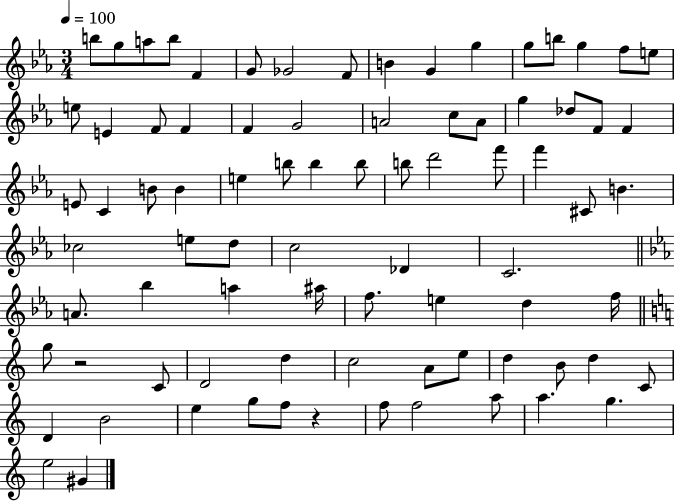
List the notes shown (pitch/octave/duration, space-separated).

B5/e G5/e A5/e B5/e F4/q G4/e Gb4/h F4/e B4/q G4/q G5/q G5/e B5/e G5/q F5/e E5/e E5/e E4/q F4/e F4/q F4/q G4/h A4/h C5/e A4/e G5/q Db5/e F4/e F4/q E4/e C4/q B4/e B4/q E5/q B5/e B5/q B5/e B5/e D6/h F6/e F6/q C#4/e B4/q. Cb5/h E5/e D5/e C5/h Db4/q C4/h. A4/e. Bb5/q A5/q A#5/s F5/e. E5/q D5/q F5/s G5/e R/h C4/e D4/h D5/q C5/h A4/e E5/e D5/q B4/e D5/q C4/e D4/q B4/h E5/q G5/e F5/e R/q F5/e F5/h A5/e A5/q. G5/q. E5/h G#4/q